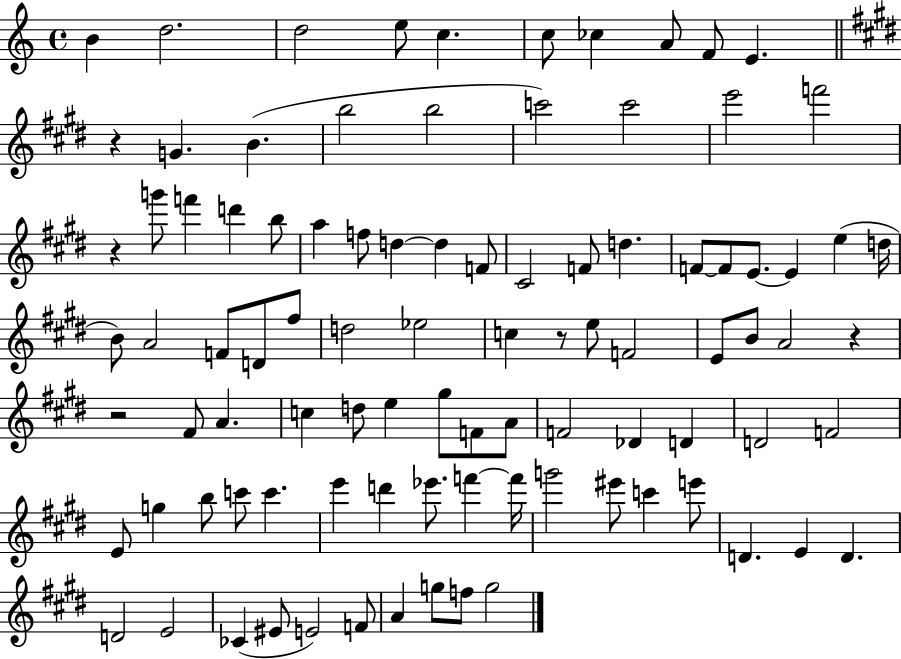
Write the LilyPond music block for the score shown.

{
  \clef treble
  \time 4/4
  \defaultTimeSignature
  \key c \major
  b'4 d''2. | d''2 e''8 c''4. | c''8 ces''4 a'8 f'8 e'4. | \bar "||" \break \key e \major r4 g'4. b'4.( | b''2 b''2 | c'''2) c'''2 | e'''2 f'''2 | \break r4 g'''8 f'''4 d'''4 b''8 | a''4 f''8 d''4~ d''4 f'8 | cis'2 f'8 d''4. | f'8~ f'8 e'8.~ e'4 e''4( d''16 | \break b'8) a'2 f'8 d'8 fis''8 | d''2 ees''2 | c''4 r8 e''8 f'2 | e'8 b'8 a'2 r4 | \break r2 fis'8 a'4. | c''4 d''8 e''4 gis''8 f'8 a'8 | f'2 des'4 d'4 | d'2 f'2 | \break e'8 g''4 b''8 c'''8 c'''4. | e'''4 d'''4 ees'''8. f'''4~ f'''16 | g'''2 eis'''8 c'''4 e'''8 | d'4. e'4 d'4. | \break d'2 e'2 | ces'4( eis'8 e'2) f'8 | a'4 g''8 f''8 g''2 | \bar "|."
}